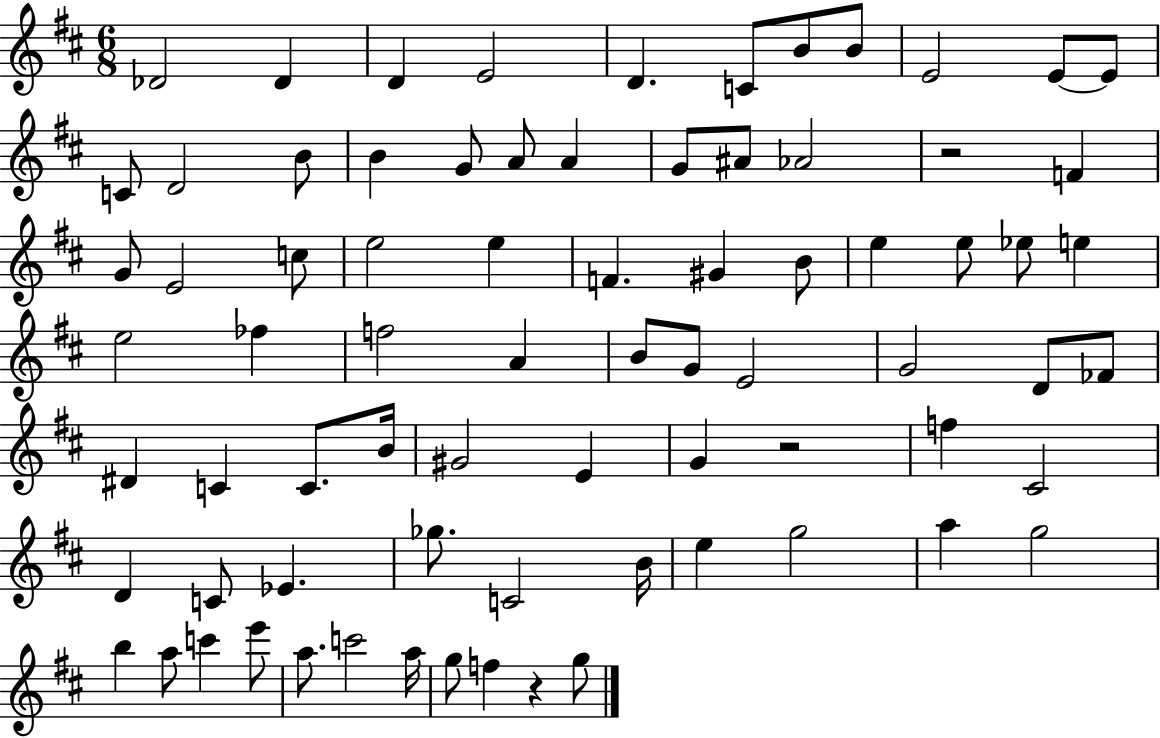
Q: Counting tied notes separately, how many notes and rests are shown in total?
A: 76